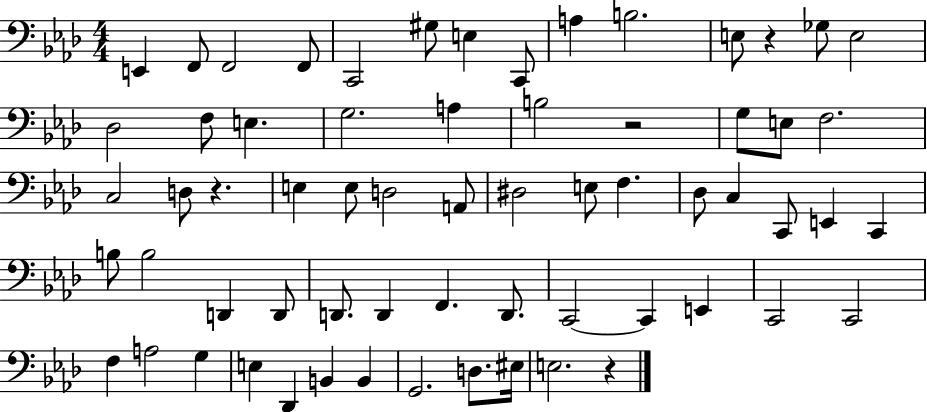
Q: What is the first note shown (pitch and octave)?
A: E2